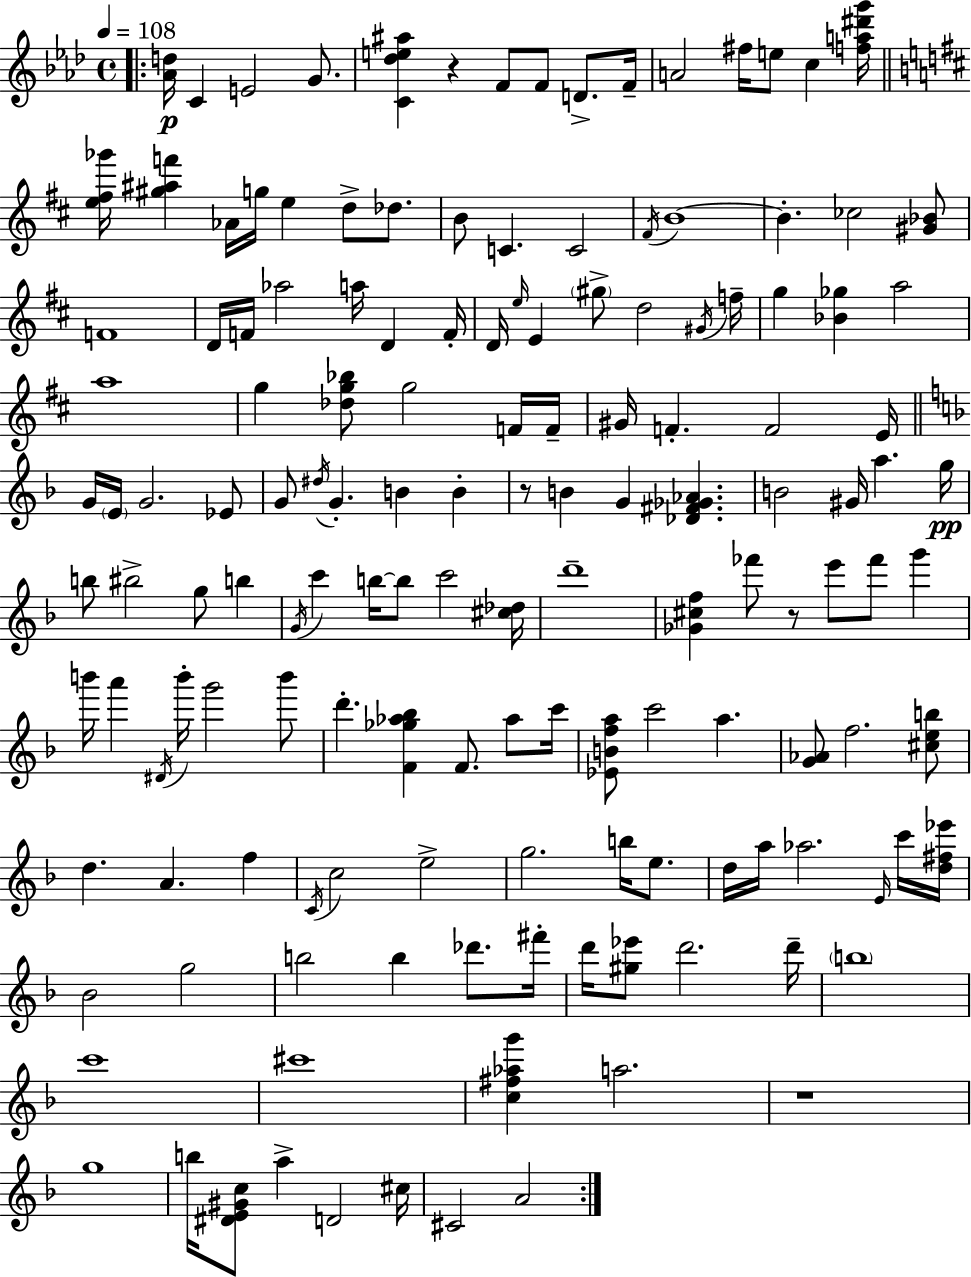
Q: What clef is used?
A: treble